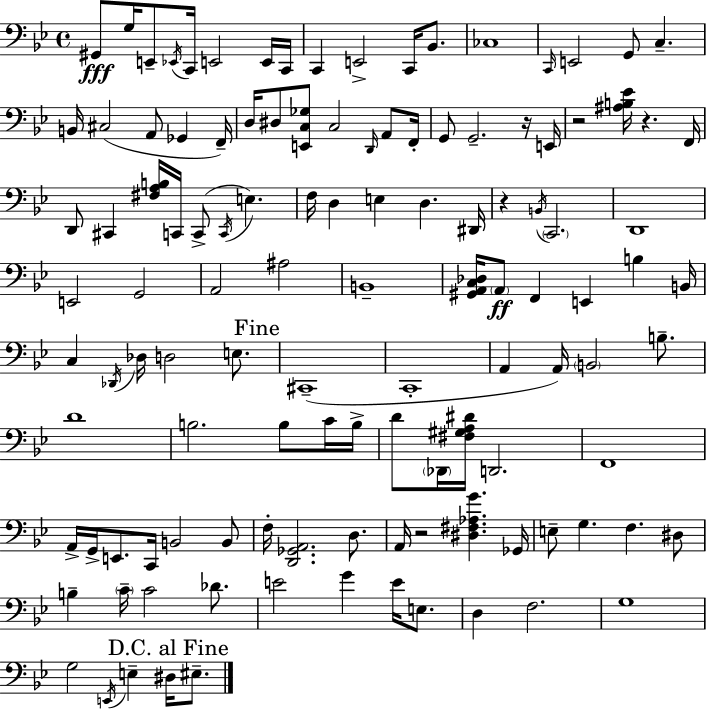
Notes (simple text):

G#2/e G3/s E2/e {Eb2/s} C2/s E2/h E2/s C2/s C2/q E2/h C2/s Bb2/e. Cb3/w {C2/s} E2/h G2/e C3/q. B2/s C#3/h A2/e Gb2/q F2/s D3/s D#3/e [E2,C3,Gb3]/e C3/h {D2/s} A2/e F2/s G2/e G2/h. R/s E2/s R/h [A#3,B3,Eb4]/s R/q. F2/s D2/e C#2/q [F#3,A3,B3]/s C2/s C2/e {C2/s} E3/q. F3/s D3/q E3/q D3/q. D#2/s R/q {B2/s} C2/h. D2/w E2/h G2/h A2/h A#3/h B2/w [G#2,A2,C3,Db3]/s A2/e F2/q E2/q B3/q B2/s C3/q {Db2/s} Db3/s D3/h E3/e. C#2/w C2/w A2/q A2/s B2/h B3/e. D4/w B3/h. B3/e C4/s B3/s D4/e Db2/s [F#3,G#3,A3,D#4]/s D2/h. F2/w A2/s G2/s E2/e. C2/s B2/h B2/e F3/s [D2,Gb2,A2]/h. D3/e. A2/s R/h [D#3,F#3,Ab3,G4]/q. Gb2/s E3/e G3/q. F3/q. D#3/e B3/q C4/s C4/h Db4/e. E4/h G4/q E4/s E3/e. D3/q F3/h. G3/w G3/h {E2/s} E3/q D#3/s E#3/e.